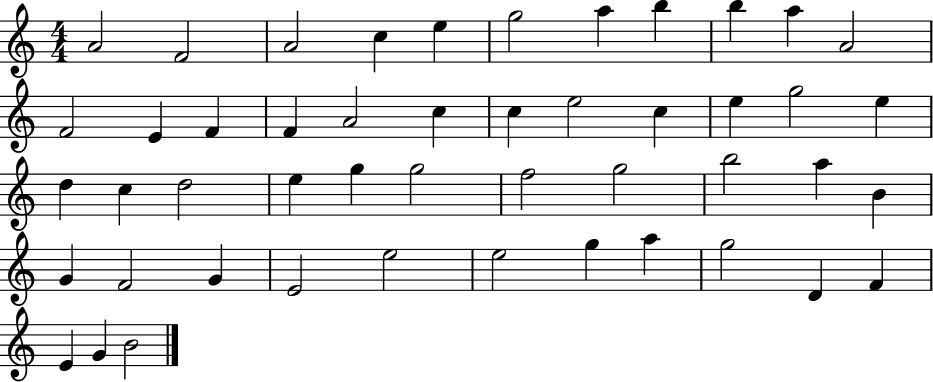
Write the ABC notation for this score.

X:1
T:
M:4/4
L:1/8
K:C
A4 F4 | A4 c2 e2 | g4 a2 b2 | b2 a2 A4 |
F4 E2 F2 | F2 A4 c2 | c2 e4 c2 | e2 g4 e2 |
d2 c2 d4 | e2 g2 g4 | f4 g4 | b4 a2 B2 |
G2 F4 G2 | E4 e4 | e4 g2 a2 | g4 D2 F2 |
E2 G2 B4 |]